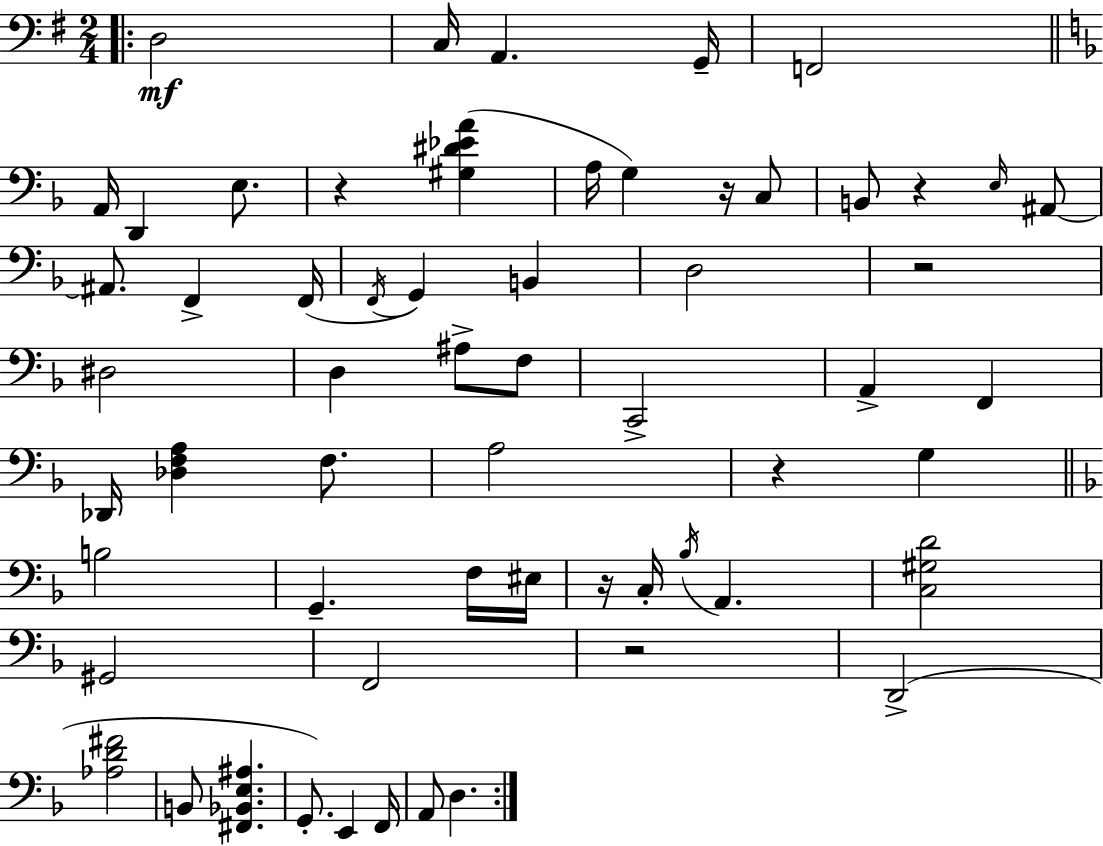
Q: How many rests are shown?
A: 7